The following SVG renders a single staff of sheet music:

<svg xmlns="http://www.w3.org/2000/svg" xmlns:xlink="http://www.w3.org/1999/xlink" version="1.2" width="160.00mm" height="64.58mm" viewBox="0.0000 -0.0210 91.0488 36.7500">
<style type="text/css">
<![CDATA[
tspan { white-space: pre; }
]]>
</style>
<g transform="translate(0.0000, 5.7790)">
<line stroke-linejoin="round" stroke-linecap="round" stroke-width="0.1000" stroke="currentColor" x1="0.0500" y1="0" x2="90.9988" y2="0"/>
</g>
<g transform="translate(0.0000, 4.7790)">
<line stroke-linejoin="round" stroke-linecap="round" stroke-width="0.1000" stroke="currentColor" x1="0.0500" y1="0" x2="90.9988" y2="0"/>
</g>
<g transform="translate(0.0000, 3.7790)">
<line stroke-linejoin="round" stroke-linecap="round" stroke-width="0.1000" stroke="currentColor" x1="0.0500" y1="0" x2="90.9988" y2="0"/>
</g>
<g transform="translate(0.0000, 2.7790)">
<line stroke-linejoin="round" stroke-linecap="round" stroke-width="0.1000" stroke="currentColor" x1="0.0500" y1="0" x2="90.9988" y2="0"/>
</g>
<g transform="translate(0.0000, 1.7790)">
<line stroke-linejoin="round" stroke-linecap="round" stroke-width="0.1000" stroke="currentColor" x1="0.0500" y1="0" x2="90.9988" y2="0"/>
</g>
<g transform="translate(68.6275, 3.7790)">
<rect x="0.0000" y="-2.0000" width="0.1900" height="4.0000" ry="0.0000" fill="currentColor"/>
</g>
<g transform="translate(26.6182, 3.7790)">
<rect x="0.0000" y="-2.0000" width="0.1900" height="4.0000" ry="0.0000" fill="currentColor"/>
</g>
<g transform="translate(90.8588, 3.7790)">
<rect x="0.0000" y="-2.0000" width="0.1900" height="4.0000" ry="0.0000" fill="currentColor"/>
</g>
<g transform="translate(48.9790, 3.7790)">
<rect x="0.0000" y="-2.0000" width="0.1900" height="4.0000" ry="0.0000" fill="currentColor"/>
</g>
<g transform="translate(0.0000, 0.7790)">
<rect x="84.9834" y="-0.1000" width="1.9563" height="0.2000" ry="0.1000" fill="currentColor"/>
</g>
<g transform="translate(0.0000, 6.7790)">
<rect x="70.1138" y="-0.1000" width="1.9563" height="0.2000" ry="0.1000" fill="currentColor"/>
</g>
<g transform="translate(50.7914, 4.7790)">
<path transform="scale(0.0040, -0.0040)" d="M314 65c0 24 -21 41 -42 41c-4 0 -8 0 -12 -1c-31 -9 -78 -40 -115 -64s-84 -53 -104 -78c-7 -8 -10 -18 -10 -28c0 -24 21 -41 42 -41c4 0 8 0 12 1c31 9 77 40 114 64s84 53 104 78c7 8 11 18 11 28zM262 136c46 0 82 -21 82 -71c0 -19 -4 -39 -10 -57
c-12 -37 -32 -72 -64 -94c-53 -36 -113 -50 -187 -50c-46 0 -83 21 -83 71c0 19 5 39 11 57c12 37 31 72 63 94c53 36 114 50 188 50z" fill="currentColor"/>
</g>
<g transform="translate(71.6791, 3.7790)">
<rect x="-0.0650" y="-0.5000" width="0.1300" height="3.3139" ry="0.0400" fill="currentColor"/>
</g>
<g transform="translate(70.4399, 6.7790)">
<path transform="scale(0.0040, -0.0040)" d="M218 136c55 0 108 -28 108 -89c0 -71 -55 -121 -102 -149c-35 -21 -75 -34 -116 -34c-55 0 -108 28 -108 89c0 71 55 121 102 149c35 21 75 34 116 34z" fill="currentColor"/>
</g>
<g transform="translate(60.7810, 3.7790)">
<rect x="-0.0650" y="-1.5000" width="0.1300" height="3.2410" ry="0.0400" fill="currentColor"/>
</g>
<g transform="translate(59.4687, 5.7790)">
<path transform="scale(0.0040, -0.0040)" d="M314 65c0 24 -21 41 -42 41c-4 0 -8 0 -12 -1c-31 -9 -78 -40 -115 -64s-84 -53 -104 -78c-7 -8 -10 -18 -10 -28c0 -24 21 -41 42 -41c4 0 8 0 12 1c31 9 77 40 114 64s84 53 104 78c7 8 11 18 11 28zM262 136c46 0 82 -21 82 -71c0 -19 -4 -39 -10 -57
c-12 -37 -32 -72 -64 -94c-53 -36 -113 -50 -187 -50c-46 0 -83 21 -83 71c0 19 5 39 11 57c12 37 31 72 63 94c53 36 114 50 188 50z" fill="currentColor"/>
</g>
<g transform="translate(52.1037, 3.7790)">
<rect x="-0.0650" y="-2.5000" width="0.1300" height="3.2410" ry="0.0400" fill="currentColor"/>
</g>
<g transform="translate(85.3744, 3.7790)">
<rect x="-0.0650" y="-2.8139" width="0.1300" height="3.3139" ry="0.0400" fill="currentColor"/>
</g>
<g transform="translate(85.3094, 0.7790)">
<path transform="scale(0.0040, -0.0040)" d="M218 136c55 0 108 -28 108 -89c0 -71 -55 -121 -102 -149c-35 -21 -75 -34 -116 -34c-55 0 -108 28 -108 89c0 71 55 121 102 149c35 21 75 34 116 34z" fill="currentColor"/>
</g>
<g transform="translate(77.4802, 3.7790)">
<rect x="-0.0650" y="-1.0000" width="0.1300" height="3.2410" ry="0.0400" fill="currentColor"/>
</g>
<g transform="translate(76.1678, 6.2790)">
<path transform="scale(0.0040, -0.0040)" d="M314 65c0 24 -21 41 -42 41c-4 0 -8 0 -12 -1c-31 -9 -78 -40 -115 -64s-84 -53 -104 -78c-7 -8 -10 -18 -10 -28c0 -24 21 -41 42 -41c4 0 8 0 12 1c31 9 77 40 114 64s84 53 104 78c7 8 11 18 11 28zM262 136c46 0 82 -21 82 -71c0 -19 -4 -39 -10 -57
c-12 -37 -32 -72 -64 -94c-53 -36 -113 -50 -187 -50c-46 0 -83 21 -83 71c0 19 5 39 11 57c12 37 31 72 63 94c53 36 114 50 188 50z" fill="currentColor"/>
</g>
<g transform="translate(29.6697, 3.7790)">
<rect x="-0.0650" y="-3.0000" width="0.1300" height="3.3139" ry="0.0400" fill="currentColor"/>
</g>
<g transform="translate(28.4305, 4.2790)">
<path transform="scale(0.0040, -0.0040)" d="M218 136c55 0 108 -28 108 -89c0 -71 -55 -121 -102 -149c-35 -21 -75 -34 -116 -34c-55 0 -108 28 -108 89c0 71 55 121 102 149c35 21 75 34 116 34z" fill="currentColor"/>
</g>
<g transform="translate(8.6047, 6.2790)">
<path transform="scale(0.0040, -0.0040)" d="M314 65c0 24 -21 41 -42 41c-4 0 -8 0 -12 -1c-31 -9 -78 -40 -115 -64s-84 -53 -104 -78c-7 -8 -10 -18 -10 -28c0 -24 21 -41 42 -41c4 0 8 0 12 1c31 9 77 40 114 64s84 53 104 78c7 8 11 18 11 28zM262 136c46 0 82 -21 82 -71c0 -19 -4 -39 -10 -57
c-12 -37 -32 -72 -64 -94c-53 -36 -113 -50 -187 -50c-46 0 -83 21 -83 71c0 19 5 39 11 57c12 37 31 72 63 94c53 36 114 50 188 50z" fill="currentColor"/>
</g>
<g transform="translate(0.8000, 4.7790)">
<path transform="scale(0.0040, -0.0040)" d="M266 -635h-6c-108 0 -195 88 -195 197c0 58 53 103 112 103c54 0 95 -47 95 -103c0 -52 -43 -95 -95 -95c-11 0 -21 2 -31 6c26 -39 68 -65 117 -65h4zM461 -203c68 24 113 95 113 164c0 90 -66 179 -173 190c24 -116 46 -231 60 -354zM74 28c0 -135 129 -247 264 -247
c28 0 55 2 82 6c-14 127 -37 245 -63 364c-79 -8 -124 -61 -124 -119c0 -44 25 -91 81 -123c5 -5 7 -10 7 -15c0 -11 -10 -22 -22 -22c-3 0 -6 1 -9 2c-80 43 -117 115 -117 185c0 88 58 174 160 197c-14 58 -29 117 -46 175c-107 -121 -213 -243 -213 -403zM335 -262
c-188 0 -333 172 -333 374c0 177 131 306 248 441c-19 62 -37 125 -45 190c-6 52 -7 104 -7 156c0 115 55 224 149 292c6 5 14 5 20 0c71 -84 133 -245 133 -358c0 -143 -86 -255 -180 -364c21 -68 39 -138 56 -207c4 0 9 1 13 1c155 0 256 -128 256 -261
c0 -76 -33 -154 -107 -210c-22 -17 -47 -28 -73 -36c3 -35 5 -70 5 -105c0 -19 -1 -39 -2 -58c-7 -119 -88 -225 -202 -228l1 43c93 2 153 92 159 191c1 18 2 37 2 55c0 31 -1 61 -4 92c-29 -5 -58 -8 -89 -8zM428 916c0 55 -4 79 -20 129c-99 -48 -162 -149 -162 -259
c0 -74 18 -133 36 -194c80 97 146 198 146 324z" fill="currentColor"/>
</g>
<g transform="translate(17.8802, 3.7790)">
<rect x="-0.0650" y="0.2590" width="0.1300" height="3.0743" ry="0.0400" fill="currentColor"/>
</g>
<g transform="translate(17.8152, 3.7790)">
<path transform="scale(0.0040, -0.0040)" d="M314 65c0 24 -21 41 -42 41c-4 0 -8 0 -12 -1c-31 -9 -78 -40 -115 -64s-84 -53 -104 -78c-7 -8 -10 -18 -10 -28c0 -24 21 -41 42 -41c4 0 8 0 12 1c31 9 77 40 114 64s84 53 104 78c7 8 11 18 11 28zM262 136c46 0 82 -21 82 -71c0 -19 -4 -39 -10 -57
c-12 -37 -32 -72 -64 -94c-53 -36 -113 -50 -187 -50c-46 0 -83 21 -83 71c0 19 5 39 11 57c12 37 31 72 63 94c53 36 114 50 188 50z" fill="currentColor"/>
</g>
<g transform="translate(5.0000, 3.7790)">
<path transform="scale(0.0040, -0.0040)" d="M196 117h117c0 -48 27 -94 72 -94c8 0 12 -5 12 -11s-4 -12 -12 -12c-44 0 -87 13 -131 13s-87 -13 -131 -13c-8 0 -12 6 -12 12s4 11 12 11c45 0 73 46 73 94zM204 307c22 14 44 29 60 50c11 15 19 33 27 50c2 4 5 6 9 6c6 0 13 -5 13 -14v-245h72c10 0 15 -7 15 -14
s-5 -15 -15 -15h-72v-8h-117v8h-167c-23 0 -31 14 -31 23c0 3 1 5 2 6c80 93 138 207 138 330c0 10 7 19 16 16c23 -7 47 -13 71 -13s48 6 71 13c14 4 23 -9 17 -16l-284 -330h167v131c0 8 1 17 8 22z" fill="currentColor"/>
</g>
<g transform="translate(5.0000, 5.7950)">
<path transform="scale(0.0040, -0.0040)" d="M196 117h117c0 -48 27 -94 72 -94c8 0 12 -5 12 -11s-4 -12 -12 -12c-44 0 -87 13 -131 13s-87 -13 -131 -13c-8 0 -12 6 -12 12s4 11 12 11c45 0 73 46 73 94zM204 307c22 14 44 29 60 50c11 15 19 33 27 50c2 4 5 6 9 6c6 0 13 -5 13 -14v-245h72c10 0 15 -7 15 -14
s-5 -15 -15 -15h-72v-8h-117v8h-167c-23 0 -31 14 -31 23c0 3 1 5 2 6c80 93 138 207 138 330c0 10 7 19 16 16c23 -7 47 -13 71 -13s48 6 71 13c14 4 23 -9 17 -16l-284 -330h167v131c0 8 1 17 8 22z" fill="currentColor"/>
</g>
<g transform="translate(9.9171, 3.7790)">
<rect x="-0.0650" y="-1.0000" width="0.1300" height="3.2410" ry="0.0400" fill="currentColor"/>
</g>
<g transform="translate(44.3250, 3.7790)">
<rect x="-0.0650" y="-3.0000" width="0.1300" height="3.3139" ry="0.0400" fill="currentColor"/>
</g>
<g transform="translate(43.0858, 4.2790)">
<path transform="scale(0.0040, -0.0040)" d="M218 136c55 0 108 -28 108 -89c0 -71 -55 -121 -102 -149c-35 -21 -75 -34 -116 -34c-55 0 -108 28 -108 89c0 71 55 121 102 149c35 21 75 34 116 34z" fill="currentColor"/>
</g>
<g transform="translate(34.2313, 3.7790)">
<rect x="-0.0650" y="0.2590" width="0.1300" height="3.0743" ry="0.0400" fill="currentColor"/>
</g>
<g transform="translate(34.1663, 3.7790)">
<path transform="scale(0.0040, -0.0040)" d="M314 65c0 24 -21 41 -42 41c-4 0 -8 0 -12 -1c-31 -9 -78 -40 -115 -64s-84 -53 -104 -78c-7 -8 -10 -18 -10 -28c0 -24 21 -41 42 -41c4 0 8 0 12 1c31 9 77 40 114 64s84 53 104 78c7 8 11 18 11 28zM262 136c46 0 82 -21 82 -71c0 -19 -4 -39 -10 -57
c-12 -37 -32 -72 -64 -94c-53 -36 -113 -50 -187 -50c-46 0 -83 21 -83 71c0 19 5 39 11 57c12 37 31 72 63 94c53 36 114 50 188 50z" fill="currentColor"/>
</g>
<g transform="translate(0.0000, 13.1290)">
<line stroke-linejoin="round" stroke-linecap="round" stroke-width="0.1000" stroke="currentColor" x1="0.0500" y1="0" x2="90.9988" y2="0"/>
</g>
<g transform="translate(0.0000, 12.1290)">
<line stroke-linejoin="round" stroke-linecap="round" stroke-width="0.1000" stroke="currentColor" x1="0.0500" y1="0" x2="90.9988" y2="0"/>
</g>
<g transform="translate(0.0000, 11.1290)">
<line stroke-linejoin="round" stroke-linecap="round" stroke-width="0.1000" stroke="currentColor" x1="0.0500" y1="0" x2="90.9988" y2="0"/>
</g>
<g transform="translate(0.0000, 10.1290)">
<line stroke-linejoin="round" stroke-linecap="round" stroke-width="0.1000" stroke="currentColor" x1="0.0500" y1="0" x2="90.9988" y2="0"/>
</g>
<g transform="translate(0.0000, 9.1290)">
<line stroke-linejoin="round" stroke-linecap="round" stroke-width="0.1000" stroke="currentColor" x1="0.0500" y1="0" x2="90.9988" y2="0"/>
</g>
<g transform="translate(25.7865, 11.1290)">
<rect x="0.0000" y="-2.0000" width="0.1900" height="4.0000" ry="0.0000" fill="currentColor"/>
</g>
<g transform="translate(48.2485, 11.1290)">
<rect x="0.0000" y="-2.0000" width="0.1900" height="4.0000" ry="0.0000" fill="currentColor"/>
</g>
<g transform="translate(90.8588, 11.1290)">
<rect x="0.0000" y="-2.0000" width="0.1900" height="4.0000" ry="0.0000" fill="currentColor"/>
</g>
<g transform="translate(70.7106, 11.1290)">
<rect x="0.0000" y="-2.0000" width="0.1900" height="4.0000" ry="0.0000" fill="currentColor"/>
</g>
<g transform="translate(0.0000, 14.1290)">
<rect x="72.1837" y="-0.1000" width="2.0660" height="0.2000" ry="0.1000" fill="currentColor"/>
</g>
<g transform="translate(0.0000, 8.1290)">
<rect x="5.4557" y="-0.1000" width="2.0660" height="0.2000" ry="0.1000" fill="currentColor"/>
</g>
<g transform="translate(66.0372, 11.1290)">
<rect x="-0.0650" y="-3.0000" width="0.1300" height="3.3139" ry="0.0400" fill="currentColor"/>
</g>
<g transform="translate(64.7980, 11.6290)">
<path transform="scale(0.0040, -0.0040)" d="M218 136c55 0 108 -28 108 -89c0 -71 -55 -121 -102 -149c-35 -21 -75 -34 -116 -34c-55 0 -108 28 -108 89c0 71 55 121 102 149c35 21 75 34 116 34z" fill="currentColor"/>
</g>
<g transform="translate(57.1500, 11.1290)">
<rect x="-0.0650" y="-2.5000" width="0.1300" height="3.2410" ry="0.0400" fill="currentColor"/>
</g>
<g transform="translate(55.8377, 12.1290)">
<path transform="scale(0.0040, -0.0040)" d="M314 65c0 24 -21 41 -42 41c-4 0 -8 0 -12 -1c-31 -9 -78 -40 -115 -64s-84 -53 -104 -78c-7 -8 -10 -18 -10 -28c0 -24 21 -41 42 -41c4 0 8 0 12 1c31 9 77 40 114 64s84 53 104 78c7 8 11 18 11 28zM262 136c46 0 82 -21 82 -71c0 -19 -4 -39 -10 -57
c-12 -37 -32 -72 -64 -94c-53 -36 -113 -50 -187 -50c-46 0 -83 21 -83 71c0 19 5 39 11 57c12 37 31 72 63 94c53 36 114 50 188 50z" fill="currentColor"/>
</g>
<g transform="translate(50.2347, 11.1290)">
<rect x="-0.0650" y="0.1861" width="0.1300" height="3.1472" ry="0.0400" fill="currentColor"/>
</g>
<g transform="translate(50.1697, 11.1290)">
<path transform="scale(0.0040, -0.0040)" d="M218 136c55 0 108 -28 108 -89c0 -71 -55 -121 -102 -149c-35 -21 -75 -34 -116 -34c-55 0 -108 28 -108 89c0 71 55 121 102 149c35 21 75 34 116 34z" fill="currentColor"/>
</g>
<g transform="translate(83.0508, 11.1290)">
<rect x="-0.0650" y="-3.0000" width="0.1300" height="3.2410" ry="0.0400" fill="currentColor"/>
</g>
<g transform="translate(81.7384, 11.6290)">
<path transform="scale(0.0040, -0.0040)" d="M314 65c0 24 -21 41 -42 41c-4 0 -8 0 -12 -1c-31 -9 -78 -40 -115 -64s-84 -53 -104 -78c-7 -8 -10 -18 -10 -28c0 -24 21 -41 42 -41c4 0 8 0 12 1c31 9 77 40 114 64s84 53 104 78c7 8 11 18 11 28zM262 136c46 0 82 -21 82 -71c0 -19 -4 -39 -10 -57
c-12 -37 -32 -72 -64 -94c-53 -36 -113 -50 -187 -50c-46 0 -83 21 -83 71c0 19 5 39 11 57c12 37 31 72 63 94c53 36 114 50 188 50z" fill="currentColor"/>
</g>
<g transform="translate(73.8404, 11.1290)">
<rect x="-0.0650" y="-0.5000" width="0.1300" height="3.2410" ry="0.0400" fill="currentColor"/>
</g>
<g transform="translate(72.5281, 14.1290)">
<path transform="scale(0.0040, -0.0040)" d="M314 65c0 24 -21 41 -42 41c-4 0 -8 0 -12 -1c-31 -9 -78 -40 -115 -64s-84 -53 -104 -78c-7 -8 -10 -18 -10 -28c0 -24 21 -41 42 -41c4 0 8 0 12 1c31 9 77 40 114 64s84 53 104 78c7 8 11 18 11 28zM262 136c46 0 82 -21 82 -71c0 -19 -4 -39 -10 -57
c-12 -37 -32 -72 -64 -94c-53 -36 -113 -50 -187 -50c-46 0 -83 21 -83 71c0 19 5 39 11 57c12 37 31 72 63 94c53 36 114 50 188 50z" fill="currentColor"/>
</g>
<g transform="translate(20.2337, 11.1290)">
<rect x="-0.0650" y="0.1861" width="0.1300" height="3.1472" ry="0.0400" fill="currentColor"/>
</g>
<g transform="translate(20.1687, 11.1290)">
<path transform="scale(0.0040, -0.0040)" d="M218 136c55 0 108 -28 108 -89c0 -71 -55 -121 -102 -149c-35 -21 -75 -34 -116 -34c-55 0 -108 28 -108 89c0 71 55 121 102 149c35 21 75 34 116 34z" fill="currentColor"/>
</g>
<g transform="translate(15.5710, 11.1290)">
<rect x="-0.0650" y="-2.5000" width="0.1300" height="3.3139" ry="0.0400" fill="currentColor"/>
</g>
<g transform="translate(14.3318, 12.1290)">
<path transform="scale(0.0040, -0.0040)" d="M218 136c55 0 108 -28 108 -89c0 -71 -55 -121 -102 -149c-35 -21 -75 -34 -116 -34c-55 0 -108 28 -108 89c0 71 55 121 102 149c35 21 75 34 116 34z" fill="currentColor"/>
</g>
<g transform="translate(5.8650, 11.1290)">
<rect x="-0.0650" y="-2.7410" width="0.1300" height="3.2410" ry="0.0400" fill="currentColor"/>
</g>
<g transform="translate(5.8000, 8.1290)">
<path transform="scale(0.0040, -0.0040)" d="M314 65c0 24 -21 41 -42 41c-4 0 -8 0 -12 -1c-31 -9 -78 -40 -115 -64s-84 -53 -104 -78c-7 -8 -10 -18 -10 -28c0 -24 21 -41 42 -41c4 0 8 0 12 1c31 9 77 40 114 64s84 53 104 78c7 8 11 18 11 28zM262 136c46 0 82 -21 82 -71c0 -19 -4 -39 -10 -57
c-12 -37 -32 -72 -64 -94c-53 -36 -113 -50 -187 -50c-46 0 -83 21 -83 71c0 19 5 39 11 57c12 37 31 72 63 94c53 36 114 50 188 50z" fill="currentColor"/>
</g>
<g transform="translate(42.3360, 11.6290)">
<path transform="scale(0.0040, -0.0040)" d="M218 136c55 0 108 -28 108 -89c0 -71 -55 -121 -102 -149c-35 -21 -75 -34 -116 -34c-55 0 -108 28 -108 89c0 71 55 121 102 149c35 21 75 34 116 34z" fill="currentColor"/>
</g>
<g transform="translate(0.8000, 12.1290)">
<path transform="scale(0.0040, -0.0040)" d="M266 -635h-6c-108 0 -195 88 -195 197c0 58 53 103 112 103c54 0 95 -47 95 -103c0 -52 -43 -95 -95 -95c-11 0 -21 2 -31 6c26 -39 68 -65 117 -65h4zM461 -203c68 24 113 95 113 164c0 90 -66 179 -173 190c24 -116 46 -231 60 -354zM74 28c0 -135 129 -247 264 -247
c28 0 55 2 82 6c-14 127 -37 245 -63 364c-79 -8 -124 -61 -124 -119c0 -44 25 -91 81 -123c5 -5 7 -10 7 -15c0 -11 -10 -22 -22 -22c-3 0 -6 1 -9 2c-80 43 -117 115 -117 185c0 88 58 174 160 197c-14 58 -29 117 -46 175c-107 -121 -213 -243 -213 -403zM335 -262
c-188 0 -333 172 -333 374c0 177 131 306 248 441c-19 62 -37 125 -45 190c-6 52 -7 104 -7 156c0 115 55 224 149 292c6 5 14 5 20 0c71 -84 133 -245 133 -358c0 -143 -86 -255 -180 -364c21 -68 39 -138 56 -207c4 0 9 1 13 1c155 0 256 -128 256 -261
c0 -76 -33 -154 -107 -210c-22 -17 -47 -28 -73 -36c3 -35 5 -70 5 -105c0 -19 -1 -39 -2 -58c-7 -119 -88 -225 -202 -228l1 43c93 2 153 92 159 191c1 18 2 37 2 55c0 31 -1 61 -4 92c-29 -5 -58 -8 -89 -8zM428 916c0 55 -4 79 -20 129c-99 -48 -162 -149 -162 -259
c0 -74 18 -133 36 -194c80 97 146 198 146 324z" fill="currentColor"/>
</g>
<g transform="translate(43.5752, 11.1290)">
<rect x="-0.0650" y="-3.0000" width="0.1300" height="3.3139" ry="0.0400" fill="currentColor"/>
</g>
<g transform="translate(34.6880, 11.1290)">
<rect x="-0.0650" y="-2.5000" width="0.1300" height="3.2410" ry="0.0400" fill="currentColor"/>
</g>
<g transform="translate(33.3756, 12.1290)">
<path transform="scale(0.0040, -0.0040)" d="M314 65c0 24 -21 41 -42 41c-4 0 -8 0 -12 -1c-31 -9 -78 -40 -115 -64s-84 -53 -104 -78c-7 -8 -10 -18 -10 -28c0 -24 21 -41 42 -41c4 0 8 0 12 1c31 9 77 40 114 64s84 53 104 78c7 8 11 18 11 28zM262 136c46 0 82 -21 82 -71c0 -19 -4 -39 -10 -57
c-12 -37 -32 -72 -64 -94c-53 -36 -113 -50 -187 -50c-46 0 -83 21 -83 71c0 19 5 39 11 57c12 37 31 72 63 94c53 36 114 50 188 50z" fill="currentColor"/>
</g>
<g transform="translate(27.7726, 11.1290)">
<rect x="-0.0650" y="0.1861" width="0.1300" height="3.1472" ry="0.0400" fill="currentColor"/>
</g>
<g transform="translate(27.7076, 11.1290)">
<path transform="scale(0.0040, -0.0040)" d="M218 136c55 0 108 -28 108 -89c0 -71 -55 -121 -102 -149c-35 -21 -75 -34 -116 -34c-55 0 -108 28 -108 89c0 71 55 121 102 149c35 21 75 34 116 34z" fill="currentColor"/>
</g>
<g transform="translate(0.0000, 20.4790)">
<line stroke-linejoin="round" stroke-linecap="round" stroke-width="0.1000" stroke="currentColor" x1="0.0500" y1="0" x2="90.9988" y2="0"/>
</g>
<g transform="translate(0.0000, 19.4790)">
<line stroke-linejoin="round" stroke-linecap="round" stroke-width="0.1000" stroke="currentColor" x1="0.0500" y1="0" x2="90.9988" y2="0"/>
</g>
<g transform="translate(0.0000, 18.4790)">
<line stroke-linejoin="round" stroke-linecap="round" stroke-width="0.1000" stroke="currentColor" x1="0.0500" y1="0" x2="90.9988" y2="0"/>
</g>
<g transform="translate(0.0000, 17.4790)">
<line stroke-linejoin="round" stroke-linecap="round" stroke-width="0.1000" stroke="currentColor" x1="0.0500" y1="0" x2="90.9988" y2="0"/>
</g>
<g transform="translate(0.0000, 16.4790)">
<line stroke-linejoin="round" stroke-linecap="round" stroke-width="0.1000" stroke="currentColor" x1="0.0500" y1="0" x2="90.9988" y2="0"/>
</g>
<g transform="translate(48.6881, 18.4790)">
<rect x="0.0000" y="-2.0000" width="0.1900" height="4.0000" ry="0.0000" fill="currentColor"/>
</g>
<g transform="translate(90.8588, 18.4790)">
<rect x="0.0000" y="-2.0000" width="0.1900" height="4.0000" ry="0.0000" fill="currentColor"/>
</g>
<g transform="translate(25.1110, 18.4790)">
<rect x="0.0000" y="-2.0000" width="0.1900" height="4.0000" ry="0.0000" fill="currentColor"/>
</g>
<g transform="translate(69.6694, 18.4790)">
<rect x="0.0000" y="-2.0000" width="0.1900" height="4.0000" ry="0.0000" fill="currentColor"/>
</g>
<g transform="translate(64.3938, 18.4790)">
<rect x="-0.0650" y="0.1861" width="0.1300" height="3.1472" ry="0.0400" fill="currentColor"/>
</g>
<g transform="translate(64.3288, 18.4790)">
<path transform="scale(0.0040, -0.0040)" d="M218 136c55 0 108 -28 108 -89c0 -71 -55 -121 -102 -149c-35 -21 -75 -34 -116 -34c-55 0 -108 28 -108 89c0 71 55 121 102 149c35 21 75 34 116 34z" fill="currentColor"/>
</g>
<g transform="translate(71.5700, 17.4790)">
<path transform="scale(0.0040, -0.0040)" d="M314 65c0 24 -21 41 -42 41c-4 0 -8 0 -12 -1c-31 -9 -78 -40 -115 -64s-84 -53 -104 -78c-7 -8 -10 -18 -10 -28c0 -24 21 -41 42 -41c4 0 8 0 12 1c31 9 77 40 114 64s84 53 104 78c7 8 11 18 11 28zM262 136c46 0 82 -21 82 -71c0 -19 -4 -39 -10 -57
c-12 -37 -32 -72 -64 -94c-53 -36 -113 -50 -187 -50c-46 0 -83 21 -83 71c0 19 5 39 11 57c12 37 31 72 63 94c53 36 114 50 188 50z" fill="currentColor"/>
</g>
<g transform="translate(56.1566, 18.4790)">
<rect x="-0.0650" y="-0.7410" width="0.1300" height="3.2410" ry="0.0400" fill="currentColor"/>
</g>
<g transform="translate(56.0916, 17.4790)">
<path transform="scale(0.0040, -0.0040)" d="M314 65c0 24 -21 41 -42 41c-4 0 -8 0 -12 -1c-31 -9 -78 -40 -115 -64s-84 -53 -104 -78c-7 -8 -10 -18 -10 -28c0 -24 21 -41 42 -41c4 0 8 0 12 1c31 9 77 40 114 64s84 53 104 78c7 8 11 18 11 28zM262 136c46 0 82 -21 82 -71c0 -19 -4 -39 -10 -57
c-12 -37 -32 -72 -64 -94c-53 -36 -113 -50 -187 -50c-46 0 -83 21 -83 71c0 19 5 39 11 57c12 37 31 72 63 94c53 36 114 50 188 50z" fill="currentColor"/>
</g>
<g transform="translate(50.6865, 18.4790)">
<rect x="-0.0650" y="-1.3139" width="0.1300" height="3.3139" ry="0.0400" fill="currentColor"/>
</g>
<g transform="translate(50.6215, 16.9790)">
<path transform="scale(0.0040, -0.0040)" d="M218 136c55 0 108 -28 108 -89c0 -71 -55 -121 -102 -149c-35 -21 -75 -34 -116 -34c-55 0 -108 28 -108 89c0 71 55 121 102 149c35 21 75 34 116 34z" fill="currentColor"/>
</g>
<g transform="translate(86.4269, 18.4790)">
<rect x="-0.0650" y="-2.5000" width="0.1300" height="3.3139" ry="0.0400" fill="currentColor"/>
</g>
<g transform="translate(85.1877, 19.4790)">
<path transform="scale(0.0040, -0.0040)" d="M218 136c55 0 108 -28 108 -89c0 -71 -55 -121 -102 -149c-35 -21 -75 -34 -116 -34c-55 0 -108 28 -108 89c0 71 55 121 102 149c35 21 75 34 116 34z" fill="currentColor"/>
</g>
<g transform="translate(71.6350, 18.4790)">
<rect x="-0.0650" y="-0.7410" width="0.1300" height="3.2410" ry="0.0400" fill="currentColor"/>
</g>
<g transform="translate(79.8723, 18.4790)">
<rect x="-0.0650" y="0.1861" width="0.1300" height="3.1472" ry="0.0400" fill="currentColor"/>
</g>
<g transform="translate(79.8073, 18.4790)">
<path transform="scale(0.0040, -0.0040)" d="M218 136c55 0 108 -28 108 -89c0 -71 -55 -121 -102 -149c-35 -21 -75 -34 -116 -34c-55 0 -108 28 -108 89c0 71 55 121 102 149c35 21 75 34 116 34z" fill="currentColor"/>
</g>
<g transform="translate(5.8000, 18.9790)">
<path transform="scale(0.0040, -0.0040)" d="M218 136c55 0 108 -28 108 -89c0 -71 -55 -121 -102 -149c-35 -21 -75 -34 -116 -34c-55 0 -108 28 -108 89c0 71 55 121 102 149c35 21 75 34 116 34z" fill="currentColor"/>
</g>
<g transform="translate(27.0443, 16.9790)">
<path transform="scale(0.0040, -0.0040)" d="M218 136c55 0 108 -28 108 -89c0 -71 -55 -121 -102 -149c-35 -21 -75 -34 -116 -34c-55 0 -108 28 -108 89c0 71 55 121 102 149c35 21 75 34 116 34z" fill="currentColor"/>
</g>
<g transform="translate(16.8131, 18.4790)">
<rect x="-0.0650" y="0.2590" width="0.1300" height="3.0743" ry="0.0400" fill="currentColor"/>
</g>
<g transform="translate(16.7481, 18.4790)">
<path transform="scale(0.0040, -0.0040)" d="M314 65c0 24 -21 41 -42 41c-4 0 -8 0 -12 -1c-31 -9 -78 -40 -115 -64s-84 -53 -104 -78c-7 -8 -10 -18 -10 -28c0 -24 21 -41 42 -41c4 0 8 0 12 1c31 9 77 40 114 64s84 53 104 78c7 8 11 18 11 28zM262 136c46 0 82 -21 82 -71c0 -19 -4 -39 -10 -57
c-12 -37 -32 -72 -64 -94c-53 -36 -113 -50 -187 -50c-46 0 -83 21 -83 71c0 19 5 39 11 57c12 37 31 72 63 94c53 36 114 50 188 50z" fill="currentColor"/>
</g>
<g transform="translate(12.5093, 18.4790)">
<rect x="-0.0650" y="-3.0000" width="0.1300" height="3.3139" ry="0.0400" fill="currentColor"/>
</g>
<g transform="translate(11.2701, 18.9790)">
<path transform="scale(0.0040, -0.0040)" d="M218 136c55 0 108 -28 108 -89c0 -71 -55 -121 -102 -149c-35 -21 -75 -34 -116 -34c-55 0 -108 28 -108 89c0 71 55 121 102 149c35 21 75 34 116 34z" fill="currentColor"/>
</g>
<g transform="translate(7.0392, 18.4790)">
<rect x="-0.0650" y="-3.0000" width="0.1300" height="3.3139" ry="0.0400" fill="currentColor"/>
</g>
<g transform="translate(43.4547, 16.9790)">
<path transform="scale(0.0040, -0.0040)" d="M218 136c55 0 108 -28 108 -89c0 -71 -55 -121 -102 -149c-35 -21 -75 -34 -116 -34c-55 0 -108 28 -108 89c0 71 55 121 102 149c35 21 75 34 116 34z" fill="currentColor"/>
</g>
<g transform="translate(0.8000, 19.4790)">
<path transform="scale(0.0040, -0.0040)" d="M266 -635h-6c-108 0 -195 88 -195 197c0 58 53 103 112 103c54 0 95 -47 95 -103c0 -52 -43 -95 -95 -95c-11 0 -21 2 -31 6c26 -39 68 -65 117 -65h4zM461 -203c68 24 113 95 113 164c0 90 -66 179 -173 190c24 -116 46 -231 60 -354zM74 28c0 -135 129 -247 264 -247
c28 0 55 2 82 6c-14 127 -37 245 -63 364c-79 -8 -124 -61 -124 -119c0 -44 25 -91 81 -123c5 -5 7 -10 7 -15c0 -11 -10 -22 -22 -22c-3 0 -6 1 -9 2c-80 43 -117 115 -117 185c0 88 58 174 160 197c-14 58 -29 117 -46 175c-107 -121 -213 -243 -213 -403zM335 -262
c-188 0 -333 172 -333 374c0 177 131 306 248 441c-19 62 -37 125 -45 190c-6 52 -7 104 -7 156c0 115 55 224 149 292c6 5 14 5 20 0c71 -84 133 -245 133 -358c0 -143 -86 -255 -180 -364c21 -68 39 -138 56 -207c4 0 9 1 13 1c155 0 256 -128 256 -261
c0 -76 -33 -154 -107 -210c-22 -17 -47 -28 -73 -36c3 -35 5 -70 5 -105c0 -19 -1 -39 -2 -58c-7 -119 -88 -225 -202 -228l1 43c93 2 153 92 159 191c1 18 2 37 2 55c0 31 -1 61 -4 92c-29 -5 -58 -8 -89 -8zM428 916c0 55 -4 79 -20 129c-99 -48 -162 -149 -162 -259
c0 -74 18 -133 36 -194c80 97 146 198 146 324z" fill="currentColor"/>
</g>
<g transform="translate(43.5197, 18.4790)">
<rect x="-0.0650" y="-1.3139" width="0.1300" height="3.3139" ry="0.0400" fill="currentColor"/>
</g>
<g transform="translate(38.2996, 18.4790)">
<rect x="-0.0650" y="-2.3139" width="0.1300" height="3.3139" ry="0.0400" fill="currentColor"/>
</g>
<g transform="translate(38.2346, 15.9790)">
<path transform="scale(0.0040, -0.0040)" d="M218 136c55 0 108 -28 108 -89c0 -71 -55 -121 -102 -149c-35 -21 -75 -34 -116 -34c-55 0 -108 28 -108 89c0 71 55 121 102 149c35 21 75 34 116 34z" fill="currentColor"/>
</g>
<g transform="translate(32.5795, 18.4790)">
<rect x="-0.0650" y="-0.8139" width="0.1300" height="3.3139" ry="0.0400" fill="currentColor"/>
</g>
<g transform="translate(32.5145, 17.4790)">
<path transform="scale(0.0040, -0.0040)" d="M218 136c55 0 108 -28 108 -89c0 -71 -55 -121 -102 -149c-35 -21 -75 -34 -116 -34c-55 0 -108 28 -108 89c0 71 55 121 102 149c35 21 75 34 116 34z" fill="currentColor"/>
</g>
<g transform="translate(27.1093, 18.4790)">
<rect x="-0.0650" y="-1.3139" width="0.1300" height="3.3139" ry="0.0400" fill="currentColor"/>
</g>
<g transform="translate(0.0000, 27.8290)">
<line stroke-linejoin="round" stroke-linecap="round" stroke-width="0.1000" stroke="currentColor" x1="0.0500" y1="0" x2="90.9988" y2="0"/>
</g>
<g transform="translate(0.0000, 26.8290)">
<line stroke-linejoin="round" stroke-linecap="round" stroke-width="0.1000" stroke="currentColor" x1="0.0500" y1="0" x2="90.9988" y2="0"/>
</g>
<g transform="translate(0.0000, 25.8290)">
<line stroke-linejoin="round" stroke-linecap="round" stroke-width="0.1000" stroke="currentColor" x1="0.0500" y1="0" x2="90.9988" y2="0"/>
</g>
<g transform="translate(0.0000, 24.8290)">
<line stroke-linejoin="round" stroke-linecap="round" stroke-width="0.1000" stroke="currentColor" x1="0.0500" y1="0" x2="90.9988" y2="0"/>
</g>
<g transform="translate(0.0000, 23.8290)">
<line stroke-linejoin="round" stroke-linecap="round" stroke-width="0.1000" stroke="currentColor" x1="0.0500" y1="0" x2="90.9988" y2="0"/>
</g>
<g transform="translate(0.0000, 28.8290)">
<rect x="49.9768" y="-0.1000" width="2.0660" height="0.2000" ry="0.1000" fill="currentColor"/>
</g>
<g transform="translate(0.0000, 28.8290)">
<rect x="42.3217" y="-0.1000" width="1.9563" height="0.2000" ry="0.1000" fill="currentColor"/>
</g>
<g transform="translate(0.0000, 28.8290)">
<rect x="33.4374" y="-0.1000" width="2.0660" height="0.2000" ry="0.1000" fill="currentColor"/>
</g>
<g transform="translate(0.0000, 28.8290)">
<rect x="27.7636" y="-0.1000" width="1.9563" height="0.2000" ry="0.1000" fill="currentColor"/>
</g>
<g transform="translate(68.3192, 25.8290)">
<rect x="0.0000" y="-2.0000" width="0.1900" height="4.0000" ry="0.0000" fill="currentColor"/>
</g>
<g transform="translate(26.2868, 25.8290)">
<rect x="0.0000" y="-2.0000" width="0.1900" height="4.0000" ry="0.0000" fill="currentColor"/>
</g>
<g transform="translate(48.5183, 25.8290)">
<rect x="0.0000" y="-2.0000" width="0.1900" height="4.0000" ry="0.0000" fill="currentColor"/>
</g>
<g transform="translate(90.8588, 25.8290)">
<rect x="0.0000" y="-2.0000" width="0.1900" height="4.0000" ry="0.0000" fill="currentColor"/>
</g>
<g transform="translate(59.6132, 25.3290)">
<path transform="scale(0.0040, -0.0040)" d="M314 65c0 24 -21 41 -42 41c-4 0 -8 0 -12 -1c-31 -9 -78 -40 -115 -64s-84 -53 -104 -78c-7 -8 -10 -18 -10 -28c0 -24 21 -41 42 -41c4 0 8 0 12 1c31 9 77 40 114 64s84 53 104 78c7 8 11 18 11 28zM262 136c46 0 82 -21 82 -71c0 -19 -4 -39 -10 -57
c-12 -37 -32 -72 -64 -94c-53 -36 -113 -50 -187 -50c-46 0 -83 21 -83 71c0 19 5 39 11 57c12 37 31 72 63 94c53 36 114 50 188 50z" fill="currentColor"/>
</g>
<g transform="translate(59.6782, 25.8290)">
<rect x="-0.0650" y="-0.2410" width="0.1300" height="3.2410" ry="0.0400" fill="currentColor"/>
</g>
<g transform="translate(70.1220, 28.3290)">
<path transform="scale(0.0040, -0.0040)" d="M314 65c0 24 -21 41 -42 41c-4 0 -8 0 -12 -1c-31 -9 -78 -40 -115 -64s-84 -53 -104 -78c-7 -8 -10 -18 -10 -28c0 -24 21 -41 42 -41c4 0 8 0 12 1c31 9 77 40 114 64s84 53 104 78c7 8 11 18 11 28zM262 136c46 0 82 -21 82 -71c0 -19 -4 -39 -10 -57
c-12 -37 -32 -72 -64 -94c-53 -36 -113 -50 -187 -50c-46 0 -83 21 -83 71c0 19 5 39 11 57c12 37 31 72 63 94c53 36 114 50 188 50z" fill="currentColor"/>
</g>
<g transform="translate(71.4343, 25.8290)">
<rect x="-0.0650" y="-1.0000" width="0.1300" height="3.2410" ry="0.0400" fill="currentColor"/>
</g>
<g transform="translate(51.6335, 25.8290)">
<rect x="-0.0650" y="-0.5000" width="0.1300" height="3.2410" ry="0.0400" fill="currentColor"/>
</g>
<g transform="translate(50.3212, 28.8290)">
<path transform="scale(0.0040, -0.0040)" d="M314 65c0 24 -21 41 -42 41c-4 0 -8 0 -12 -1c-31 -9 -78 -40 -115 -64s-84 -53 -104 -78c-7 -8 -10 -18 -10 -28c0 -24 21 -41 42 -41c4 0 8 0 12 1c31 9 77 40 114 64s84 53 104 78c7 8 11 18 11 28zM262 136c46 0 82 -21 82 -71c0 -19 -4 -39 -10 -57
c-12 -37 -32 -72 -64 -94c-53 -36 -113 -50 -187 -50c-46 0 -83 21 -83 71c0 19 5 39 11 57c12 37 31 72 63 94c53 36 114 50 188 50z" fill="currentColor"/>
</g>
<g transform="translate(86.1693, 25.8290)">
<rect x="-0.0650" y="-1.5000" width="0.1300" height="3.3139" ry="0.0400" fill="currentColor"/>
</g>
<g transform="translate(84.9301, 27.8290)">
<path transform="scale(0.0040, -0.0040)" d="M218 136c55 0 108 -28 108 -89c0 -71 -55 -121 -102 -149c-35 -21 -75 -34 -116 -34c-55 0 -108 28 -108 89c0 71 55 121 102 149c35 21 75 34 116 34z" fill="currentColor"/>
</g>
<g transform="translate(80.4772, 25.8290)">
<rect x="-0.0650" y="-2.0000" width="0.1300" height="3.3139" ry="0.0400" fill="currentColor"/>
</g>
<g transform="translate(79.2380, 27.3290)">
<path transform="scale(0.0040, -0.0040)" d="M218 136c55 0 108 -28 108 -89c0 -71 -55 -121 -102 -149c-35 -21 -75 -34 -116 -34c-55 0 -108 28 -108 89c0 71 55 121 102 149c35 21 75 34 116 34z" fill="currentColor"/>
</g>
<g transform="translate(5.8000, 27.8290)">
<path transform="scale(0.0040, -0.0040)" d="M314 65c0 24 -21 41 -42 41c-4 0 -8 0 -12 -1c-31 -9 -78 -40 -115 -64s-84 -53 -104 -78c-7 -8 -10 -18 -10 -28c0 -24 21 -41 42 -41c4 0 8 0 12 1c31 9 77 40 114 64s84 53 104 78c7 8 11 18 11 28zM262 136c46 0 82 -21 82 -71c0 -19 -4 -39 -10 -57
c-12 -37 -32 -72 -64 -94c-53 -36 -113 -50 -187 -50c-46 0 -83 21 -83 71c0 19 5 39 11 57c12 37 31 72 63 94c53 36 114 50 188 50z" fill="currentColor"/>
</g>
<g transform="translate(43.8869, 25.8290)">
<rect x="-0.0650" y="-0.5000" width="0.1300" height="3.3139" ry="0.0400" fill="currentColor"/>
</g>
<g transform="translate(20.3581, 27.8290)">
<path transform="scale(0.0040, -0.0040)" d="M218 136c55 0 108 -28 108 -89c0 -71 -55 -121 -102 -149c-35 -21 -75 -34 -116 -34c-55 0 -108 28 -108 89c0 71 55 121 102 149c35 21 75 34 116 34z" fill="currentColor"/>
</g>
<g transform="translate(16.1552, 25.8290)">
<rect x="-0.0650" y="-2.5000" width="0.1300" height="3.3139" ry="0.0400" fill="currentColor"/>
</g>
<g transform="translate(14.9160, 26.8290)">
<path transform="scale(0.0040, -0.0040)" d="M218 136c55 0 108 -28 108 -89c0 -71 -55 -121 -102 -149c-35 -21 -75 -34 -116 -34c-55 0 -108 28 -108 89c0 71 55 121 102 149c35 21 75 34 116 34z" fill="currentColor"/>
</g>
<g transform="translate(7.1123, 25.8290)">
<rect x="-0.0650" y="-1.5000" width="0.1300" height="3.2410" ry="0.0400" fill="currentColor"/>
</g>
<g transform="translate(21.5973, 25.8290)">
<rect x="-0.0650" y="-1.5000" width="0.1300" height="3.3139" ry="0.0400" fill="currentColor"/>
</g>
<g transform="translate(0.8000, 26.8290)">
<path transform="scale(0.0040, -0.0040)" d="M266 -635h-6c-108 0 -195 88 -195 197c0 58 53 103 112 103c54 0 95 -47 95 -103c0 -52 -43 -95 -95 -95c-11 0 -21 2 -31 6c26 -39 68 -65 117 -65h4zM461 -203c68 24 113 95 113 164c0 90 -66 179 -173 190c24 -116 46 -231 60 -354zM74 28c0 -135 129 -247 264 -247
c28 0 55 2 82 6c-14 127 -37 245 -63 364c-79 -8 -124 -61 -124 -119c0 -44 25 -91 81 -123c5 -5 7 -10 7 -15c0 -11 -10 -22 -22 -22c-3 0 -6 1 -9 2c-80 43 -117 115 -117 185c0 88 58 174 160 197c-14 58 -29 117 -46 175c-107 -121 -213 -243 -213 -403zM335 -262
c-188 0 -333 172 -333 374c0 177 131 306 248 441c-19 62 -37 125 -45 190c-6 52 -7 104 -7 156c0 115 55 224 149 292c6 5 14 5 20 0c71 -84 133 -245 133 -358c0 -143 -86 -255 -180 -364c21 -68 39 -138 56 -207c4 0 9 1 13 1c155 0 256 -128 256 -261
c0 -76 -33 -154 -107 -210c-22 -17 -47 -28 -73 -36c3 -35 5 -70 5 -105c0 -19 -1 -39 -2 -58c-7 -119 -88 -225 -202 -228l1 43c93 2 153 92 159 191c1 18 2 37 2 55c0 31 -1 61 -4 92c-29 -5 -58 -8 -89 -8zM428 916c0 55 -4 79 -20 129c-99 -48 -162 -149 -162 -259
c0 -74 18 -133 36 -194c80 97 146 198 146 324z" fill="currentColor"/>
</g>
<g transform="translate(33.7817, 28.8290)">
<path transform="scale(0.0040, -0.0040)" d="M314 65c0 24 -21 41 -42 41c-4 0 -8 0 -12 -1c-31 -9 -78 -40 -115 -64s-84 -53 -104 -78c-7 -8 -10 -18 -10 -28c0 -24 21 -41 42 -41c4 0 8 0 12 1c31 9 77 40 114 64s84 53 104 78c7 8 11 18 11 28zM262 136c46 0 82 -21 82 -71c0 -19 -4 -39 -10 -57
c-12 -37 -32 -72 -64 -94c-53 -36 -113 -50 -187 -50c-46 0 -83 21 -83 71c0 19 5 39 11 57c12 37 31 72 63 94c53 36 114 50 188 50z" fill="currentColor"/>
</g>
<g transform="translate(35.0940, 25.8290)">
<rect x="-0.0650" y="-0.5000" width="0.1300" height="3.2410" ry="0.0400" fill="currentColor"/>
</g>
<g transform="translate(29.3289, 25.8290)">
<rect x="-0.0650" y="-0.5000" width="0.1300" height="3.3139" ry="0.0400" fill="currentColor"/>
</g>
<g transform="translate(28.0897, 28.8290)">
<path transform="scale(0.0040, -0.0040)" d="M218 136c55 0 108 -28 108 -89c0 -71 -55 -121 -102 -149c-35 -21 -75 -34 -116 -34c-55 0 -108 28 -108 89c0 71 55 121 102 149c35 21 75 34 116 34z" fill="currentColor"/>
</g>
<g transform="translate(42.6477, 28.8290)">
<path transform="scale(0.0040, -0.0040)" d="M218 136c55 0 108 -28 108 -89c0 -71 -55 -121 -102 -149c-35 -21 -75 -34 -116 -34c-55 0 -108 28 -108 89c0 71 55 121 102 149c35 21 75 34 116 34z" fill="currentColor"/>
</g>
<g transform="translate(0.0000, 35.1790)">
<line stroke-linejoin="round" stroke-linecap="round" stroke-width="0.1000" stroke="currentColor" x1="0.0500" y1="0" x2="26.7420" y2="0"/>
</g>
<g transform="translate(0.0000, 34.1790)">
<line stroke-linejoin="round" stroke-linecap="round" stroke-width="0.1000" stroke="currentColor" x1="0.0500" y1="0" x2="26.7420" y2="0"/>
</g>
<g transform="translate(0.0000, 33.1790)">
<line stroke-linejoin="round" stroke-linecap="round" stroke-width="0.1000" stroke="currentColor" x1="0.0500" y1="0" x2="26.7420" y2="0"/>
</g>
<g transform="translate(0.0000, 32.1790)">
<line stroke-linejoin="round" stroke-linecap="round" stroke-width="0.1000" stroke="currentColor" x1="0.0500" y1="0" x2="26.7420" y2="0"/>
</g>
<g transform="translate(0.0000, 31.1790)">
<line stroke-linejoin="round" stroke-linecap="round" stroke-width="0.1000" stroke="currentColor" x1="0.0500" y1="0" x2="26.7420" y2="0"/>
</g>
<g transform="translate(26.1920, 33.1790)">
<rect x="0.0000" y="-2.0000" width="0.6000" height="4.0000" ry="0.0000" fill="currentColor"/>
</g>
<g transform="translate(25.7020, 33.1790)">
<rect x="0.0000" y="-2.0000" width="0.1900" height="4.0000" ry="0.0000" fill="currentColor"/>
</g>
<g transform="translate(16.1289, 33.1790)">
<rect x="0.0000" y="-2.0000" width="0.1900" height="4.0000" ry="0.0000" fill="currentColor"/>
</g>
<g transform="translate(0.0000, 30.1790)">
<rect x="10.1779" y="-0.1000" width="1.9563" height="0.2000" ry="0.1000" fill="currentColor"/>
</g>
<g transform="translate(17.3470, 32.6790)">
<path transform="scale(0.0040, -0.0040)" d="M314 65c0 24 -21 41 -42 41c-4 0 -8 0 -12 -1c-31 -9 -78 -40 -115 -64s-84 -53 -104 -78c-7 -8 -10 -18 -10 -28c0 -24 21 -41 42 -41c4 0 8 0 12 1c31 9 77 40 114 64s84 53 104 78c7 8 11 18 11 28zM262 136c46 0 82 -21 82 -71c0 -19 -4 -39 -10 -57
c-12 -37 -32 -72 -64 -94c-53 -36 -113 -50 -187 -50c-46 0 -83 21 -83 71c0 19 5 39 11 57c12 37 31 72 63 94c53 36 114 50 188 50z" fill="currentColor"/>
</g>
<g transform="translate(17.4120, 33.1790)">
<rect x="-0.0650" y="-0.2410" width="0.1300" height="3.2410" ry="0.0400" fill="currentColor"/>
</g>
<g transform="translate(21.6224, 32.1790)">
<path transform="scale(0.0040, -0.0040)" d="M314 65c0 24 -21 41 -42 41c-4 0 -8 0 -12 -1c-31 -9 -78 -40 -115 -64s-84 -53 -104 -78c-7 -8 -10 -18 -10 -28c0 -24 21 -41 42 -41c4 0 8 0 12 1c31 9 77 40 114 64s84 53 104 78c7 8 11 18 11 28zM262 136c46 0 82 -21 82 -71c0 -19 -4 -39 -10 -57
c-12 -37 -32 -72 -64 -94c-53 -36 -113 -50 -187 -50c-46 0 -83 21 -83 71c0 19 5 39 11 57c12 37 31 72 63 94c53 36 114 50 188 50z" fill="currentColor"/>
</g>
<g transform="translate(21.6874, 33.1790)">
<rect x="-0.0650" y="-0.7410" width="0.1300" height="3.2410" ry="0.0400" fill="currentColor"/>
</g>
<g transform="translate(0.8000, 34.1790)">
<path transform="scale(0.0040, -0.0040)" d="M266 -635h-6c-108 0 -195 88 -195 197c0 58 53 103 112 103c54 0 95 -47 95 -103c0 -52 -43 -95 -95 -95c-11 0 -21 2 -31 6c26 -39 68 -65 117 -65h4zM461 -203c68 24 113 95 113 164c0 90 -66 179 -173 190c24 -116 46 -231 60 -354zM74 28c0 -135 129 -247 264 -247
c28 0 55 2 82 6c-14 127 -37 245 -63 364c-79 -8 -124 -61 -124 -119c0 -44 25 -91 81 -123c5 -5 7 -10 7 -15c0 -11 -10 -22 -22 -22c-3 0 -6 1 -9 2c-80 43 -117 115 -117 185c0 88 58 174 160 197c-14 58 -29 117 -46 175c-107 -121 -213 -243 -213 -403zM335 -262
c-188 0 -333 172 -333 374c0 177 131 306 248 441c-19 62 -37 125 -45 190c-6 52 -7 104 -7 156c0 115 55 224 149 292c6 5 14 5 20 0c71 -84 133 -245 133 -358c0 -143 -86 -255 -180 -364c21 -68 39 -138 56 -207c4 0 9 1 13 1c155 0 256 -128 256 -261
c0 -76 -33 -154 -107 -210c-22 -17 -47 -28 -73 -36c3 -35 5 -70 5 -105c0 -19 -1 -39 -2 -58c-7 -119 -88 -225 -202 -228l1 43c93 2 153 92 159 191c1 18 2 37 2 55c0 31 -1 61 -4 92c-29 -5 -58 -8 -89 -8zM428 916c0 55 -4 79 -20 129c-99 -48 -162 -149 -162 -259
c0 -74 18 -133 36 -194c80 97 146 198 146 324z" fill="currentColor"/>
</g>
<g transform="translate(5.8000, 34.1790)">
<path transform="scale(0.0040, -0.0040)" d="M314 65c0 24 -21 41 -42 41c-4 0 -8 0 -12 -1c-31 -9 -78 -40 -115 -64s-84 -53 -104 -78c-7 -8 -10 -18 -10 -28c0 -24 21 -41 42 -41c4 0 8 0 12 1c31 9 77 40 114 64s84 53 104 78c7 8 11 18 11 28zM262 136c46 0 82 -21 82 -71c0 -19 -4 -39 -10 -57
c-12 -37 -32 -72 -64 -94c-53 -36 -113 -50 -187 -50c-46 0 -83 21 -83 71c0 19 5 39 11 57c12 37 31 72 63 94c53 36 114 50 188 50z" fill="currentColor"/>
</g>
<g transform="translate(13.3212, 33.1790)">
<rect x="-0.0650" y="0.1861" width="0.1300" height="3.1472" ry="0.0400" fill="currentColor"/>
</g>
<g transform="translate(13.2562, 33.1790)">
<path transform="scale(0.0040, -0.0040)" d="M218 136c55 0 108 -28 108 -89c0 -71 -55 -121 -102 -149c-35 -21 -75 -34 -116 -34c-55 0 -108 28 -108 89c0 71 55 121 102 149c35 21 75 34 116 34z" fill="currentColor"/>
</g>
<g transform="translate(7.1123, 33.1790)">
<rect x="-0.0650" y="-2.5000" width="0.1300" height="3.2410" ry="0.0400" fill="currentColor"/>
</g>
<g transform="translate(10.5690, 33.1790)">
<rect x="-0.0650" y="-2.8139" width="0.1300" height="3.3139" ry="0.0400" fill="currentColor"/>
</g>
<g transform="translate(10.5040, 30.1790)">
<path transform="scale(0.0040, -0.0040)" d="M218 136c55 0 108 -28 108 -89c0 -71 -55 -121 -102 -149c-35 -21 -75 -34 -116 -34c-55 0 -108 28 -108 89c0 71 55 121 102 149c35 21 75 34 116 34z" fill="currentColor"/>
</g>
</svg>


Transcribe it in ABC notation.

X:1
T:
M:4/4
L:1/8
K:C
D4 B4 | A2 B4 A2 | G4 E4 | C2 D4 a2 |
a4 G2 B2 | B2 G4 A2 | B2 G4 A2 | C4 A4 |
A2 A2 B4 | e2 d2 g2 e2 | e2 d4 B2 | d4 B2 G2 |
E4 G2 E2 | C2 C4 C2 | C4 c4 | D4 F2 E2 |
G4 a2 B2 | c4 d4 |]